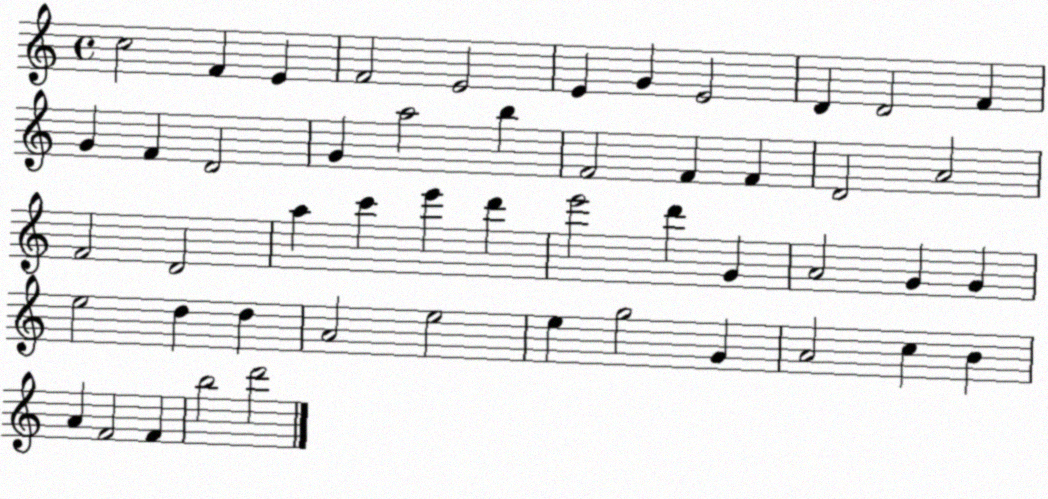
X:1
T:
M:C
L:1/8
K:C
c4 F2 E2 | F4 E4 | E2 G2 E4 | D2 D4 F2 |
G2 F2 D4 | G2 a4 b2 | F4 F2 F2 | D4 A4 |
F4 D4 | a2 c'2 e'2 d'2 | e'4 d'2 G2 | A4 G2 G2 |
e4 d2 d2 | A4 e4 | e2 g4 G2 | A4 c2 B2 |
A2 F4 F2 | b4 d'4 |]